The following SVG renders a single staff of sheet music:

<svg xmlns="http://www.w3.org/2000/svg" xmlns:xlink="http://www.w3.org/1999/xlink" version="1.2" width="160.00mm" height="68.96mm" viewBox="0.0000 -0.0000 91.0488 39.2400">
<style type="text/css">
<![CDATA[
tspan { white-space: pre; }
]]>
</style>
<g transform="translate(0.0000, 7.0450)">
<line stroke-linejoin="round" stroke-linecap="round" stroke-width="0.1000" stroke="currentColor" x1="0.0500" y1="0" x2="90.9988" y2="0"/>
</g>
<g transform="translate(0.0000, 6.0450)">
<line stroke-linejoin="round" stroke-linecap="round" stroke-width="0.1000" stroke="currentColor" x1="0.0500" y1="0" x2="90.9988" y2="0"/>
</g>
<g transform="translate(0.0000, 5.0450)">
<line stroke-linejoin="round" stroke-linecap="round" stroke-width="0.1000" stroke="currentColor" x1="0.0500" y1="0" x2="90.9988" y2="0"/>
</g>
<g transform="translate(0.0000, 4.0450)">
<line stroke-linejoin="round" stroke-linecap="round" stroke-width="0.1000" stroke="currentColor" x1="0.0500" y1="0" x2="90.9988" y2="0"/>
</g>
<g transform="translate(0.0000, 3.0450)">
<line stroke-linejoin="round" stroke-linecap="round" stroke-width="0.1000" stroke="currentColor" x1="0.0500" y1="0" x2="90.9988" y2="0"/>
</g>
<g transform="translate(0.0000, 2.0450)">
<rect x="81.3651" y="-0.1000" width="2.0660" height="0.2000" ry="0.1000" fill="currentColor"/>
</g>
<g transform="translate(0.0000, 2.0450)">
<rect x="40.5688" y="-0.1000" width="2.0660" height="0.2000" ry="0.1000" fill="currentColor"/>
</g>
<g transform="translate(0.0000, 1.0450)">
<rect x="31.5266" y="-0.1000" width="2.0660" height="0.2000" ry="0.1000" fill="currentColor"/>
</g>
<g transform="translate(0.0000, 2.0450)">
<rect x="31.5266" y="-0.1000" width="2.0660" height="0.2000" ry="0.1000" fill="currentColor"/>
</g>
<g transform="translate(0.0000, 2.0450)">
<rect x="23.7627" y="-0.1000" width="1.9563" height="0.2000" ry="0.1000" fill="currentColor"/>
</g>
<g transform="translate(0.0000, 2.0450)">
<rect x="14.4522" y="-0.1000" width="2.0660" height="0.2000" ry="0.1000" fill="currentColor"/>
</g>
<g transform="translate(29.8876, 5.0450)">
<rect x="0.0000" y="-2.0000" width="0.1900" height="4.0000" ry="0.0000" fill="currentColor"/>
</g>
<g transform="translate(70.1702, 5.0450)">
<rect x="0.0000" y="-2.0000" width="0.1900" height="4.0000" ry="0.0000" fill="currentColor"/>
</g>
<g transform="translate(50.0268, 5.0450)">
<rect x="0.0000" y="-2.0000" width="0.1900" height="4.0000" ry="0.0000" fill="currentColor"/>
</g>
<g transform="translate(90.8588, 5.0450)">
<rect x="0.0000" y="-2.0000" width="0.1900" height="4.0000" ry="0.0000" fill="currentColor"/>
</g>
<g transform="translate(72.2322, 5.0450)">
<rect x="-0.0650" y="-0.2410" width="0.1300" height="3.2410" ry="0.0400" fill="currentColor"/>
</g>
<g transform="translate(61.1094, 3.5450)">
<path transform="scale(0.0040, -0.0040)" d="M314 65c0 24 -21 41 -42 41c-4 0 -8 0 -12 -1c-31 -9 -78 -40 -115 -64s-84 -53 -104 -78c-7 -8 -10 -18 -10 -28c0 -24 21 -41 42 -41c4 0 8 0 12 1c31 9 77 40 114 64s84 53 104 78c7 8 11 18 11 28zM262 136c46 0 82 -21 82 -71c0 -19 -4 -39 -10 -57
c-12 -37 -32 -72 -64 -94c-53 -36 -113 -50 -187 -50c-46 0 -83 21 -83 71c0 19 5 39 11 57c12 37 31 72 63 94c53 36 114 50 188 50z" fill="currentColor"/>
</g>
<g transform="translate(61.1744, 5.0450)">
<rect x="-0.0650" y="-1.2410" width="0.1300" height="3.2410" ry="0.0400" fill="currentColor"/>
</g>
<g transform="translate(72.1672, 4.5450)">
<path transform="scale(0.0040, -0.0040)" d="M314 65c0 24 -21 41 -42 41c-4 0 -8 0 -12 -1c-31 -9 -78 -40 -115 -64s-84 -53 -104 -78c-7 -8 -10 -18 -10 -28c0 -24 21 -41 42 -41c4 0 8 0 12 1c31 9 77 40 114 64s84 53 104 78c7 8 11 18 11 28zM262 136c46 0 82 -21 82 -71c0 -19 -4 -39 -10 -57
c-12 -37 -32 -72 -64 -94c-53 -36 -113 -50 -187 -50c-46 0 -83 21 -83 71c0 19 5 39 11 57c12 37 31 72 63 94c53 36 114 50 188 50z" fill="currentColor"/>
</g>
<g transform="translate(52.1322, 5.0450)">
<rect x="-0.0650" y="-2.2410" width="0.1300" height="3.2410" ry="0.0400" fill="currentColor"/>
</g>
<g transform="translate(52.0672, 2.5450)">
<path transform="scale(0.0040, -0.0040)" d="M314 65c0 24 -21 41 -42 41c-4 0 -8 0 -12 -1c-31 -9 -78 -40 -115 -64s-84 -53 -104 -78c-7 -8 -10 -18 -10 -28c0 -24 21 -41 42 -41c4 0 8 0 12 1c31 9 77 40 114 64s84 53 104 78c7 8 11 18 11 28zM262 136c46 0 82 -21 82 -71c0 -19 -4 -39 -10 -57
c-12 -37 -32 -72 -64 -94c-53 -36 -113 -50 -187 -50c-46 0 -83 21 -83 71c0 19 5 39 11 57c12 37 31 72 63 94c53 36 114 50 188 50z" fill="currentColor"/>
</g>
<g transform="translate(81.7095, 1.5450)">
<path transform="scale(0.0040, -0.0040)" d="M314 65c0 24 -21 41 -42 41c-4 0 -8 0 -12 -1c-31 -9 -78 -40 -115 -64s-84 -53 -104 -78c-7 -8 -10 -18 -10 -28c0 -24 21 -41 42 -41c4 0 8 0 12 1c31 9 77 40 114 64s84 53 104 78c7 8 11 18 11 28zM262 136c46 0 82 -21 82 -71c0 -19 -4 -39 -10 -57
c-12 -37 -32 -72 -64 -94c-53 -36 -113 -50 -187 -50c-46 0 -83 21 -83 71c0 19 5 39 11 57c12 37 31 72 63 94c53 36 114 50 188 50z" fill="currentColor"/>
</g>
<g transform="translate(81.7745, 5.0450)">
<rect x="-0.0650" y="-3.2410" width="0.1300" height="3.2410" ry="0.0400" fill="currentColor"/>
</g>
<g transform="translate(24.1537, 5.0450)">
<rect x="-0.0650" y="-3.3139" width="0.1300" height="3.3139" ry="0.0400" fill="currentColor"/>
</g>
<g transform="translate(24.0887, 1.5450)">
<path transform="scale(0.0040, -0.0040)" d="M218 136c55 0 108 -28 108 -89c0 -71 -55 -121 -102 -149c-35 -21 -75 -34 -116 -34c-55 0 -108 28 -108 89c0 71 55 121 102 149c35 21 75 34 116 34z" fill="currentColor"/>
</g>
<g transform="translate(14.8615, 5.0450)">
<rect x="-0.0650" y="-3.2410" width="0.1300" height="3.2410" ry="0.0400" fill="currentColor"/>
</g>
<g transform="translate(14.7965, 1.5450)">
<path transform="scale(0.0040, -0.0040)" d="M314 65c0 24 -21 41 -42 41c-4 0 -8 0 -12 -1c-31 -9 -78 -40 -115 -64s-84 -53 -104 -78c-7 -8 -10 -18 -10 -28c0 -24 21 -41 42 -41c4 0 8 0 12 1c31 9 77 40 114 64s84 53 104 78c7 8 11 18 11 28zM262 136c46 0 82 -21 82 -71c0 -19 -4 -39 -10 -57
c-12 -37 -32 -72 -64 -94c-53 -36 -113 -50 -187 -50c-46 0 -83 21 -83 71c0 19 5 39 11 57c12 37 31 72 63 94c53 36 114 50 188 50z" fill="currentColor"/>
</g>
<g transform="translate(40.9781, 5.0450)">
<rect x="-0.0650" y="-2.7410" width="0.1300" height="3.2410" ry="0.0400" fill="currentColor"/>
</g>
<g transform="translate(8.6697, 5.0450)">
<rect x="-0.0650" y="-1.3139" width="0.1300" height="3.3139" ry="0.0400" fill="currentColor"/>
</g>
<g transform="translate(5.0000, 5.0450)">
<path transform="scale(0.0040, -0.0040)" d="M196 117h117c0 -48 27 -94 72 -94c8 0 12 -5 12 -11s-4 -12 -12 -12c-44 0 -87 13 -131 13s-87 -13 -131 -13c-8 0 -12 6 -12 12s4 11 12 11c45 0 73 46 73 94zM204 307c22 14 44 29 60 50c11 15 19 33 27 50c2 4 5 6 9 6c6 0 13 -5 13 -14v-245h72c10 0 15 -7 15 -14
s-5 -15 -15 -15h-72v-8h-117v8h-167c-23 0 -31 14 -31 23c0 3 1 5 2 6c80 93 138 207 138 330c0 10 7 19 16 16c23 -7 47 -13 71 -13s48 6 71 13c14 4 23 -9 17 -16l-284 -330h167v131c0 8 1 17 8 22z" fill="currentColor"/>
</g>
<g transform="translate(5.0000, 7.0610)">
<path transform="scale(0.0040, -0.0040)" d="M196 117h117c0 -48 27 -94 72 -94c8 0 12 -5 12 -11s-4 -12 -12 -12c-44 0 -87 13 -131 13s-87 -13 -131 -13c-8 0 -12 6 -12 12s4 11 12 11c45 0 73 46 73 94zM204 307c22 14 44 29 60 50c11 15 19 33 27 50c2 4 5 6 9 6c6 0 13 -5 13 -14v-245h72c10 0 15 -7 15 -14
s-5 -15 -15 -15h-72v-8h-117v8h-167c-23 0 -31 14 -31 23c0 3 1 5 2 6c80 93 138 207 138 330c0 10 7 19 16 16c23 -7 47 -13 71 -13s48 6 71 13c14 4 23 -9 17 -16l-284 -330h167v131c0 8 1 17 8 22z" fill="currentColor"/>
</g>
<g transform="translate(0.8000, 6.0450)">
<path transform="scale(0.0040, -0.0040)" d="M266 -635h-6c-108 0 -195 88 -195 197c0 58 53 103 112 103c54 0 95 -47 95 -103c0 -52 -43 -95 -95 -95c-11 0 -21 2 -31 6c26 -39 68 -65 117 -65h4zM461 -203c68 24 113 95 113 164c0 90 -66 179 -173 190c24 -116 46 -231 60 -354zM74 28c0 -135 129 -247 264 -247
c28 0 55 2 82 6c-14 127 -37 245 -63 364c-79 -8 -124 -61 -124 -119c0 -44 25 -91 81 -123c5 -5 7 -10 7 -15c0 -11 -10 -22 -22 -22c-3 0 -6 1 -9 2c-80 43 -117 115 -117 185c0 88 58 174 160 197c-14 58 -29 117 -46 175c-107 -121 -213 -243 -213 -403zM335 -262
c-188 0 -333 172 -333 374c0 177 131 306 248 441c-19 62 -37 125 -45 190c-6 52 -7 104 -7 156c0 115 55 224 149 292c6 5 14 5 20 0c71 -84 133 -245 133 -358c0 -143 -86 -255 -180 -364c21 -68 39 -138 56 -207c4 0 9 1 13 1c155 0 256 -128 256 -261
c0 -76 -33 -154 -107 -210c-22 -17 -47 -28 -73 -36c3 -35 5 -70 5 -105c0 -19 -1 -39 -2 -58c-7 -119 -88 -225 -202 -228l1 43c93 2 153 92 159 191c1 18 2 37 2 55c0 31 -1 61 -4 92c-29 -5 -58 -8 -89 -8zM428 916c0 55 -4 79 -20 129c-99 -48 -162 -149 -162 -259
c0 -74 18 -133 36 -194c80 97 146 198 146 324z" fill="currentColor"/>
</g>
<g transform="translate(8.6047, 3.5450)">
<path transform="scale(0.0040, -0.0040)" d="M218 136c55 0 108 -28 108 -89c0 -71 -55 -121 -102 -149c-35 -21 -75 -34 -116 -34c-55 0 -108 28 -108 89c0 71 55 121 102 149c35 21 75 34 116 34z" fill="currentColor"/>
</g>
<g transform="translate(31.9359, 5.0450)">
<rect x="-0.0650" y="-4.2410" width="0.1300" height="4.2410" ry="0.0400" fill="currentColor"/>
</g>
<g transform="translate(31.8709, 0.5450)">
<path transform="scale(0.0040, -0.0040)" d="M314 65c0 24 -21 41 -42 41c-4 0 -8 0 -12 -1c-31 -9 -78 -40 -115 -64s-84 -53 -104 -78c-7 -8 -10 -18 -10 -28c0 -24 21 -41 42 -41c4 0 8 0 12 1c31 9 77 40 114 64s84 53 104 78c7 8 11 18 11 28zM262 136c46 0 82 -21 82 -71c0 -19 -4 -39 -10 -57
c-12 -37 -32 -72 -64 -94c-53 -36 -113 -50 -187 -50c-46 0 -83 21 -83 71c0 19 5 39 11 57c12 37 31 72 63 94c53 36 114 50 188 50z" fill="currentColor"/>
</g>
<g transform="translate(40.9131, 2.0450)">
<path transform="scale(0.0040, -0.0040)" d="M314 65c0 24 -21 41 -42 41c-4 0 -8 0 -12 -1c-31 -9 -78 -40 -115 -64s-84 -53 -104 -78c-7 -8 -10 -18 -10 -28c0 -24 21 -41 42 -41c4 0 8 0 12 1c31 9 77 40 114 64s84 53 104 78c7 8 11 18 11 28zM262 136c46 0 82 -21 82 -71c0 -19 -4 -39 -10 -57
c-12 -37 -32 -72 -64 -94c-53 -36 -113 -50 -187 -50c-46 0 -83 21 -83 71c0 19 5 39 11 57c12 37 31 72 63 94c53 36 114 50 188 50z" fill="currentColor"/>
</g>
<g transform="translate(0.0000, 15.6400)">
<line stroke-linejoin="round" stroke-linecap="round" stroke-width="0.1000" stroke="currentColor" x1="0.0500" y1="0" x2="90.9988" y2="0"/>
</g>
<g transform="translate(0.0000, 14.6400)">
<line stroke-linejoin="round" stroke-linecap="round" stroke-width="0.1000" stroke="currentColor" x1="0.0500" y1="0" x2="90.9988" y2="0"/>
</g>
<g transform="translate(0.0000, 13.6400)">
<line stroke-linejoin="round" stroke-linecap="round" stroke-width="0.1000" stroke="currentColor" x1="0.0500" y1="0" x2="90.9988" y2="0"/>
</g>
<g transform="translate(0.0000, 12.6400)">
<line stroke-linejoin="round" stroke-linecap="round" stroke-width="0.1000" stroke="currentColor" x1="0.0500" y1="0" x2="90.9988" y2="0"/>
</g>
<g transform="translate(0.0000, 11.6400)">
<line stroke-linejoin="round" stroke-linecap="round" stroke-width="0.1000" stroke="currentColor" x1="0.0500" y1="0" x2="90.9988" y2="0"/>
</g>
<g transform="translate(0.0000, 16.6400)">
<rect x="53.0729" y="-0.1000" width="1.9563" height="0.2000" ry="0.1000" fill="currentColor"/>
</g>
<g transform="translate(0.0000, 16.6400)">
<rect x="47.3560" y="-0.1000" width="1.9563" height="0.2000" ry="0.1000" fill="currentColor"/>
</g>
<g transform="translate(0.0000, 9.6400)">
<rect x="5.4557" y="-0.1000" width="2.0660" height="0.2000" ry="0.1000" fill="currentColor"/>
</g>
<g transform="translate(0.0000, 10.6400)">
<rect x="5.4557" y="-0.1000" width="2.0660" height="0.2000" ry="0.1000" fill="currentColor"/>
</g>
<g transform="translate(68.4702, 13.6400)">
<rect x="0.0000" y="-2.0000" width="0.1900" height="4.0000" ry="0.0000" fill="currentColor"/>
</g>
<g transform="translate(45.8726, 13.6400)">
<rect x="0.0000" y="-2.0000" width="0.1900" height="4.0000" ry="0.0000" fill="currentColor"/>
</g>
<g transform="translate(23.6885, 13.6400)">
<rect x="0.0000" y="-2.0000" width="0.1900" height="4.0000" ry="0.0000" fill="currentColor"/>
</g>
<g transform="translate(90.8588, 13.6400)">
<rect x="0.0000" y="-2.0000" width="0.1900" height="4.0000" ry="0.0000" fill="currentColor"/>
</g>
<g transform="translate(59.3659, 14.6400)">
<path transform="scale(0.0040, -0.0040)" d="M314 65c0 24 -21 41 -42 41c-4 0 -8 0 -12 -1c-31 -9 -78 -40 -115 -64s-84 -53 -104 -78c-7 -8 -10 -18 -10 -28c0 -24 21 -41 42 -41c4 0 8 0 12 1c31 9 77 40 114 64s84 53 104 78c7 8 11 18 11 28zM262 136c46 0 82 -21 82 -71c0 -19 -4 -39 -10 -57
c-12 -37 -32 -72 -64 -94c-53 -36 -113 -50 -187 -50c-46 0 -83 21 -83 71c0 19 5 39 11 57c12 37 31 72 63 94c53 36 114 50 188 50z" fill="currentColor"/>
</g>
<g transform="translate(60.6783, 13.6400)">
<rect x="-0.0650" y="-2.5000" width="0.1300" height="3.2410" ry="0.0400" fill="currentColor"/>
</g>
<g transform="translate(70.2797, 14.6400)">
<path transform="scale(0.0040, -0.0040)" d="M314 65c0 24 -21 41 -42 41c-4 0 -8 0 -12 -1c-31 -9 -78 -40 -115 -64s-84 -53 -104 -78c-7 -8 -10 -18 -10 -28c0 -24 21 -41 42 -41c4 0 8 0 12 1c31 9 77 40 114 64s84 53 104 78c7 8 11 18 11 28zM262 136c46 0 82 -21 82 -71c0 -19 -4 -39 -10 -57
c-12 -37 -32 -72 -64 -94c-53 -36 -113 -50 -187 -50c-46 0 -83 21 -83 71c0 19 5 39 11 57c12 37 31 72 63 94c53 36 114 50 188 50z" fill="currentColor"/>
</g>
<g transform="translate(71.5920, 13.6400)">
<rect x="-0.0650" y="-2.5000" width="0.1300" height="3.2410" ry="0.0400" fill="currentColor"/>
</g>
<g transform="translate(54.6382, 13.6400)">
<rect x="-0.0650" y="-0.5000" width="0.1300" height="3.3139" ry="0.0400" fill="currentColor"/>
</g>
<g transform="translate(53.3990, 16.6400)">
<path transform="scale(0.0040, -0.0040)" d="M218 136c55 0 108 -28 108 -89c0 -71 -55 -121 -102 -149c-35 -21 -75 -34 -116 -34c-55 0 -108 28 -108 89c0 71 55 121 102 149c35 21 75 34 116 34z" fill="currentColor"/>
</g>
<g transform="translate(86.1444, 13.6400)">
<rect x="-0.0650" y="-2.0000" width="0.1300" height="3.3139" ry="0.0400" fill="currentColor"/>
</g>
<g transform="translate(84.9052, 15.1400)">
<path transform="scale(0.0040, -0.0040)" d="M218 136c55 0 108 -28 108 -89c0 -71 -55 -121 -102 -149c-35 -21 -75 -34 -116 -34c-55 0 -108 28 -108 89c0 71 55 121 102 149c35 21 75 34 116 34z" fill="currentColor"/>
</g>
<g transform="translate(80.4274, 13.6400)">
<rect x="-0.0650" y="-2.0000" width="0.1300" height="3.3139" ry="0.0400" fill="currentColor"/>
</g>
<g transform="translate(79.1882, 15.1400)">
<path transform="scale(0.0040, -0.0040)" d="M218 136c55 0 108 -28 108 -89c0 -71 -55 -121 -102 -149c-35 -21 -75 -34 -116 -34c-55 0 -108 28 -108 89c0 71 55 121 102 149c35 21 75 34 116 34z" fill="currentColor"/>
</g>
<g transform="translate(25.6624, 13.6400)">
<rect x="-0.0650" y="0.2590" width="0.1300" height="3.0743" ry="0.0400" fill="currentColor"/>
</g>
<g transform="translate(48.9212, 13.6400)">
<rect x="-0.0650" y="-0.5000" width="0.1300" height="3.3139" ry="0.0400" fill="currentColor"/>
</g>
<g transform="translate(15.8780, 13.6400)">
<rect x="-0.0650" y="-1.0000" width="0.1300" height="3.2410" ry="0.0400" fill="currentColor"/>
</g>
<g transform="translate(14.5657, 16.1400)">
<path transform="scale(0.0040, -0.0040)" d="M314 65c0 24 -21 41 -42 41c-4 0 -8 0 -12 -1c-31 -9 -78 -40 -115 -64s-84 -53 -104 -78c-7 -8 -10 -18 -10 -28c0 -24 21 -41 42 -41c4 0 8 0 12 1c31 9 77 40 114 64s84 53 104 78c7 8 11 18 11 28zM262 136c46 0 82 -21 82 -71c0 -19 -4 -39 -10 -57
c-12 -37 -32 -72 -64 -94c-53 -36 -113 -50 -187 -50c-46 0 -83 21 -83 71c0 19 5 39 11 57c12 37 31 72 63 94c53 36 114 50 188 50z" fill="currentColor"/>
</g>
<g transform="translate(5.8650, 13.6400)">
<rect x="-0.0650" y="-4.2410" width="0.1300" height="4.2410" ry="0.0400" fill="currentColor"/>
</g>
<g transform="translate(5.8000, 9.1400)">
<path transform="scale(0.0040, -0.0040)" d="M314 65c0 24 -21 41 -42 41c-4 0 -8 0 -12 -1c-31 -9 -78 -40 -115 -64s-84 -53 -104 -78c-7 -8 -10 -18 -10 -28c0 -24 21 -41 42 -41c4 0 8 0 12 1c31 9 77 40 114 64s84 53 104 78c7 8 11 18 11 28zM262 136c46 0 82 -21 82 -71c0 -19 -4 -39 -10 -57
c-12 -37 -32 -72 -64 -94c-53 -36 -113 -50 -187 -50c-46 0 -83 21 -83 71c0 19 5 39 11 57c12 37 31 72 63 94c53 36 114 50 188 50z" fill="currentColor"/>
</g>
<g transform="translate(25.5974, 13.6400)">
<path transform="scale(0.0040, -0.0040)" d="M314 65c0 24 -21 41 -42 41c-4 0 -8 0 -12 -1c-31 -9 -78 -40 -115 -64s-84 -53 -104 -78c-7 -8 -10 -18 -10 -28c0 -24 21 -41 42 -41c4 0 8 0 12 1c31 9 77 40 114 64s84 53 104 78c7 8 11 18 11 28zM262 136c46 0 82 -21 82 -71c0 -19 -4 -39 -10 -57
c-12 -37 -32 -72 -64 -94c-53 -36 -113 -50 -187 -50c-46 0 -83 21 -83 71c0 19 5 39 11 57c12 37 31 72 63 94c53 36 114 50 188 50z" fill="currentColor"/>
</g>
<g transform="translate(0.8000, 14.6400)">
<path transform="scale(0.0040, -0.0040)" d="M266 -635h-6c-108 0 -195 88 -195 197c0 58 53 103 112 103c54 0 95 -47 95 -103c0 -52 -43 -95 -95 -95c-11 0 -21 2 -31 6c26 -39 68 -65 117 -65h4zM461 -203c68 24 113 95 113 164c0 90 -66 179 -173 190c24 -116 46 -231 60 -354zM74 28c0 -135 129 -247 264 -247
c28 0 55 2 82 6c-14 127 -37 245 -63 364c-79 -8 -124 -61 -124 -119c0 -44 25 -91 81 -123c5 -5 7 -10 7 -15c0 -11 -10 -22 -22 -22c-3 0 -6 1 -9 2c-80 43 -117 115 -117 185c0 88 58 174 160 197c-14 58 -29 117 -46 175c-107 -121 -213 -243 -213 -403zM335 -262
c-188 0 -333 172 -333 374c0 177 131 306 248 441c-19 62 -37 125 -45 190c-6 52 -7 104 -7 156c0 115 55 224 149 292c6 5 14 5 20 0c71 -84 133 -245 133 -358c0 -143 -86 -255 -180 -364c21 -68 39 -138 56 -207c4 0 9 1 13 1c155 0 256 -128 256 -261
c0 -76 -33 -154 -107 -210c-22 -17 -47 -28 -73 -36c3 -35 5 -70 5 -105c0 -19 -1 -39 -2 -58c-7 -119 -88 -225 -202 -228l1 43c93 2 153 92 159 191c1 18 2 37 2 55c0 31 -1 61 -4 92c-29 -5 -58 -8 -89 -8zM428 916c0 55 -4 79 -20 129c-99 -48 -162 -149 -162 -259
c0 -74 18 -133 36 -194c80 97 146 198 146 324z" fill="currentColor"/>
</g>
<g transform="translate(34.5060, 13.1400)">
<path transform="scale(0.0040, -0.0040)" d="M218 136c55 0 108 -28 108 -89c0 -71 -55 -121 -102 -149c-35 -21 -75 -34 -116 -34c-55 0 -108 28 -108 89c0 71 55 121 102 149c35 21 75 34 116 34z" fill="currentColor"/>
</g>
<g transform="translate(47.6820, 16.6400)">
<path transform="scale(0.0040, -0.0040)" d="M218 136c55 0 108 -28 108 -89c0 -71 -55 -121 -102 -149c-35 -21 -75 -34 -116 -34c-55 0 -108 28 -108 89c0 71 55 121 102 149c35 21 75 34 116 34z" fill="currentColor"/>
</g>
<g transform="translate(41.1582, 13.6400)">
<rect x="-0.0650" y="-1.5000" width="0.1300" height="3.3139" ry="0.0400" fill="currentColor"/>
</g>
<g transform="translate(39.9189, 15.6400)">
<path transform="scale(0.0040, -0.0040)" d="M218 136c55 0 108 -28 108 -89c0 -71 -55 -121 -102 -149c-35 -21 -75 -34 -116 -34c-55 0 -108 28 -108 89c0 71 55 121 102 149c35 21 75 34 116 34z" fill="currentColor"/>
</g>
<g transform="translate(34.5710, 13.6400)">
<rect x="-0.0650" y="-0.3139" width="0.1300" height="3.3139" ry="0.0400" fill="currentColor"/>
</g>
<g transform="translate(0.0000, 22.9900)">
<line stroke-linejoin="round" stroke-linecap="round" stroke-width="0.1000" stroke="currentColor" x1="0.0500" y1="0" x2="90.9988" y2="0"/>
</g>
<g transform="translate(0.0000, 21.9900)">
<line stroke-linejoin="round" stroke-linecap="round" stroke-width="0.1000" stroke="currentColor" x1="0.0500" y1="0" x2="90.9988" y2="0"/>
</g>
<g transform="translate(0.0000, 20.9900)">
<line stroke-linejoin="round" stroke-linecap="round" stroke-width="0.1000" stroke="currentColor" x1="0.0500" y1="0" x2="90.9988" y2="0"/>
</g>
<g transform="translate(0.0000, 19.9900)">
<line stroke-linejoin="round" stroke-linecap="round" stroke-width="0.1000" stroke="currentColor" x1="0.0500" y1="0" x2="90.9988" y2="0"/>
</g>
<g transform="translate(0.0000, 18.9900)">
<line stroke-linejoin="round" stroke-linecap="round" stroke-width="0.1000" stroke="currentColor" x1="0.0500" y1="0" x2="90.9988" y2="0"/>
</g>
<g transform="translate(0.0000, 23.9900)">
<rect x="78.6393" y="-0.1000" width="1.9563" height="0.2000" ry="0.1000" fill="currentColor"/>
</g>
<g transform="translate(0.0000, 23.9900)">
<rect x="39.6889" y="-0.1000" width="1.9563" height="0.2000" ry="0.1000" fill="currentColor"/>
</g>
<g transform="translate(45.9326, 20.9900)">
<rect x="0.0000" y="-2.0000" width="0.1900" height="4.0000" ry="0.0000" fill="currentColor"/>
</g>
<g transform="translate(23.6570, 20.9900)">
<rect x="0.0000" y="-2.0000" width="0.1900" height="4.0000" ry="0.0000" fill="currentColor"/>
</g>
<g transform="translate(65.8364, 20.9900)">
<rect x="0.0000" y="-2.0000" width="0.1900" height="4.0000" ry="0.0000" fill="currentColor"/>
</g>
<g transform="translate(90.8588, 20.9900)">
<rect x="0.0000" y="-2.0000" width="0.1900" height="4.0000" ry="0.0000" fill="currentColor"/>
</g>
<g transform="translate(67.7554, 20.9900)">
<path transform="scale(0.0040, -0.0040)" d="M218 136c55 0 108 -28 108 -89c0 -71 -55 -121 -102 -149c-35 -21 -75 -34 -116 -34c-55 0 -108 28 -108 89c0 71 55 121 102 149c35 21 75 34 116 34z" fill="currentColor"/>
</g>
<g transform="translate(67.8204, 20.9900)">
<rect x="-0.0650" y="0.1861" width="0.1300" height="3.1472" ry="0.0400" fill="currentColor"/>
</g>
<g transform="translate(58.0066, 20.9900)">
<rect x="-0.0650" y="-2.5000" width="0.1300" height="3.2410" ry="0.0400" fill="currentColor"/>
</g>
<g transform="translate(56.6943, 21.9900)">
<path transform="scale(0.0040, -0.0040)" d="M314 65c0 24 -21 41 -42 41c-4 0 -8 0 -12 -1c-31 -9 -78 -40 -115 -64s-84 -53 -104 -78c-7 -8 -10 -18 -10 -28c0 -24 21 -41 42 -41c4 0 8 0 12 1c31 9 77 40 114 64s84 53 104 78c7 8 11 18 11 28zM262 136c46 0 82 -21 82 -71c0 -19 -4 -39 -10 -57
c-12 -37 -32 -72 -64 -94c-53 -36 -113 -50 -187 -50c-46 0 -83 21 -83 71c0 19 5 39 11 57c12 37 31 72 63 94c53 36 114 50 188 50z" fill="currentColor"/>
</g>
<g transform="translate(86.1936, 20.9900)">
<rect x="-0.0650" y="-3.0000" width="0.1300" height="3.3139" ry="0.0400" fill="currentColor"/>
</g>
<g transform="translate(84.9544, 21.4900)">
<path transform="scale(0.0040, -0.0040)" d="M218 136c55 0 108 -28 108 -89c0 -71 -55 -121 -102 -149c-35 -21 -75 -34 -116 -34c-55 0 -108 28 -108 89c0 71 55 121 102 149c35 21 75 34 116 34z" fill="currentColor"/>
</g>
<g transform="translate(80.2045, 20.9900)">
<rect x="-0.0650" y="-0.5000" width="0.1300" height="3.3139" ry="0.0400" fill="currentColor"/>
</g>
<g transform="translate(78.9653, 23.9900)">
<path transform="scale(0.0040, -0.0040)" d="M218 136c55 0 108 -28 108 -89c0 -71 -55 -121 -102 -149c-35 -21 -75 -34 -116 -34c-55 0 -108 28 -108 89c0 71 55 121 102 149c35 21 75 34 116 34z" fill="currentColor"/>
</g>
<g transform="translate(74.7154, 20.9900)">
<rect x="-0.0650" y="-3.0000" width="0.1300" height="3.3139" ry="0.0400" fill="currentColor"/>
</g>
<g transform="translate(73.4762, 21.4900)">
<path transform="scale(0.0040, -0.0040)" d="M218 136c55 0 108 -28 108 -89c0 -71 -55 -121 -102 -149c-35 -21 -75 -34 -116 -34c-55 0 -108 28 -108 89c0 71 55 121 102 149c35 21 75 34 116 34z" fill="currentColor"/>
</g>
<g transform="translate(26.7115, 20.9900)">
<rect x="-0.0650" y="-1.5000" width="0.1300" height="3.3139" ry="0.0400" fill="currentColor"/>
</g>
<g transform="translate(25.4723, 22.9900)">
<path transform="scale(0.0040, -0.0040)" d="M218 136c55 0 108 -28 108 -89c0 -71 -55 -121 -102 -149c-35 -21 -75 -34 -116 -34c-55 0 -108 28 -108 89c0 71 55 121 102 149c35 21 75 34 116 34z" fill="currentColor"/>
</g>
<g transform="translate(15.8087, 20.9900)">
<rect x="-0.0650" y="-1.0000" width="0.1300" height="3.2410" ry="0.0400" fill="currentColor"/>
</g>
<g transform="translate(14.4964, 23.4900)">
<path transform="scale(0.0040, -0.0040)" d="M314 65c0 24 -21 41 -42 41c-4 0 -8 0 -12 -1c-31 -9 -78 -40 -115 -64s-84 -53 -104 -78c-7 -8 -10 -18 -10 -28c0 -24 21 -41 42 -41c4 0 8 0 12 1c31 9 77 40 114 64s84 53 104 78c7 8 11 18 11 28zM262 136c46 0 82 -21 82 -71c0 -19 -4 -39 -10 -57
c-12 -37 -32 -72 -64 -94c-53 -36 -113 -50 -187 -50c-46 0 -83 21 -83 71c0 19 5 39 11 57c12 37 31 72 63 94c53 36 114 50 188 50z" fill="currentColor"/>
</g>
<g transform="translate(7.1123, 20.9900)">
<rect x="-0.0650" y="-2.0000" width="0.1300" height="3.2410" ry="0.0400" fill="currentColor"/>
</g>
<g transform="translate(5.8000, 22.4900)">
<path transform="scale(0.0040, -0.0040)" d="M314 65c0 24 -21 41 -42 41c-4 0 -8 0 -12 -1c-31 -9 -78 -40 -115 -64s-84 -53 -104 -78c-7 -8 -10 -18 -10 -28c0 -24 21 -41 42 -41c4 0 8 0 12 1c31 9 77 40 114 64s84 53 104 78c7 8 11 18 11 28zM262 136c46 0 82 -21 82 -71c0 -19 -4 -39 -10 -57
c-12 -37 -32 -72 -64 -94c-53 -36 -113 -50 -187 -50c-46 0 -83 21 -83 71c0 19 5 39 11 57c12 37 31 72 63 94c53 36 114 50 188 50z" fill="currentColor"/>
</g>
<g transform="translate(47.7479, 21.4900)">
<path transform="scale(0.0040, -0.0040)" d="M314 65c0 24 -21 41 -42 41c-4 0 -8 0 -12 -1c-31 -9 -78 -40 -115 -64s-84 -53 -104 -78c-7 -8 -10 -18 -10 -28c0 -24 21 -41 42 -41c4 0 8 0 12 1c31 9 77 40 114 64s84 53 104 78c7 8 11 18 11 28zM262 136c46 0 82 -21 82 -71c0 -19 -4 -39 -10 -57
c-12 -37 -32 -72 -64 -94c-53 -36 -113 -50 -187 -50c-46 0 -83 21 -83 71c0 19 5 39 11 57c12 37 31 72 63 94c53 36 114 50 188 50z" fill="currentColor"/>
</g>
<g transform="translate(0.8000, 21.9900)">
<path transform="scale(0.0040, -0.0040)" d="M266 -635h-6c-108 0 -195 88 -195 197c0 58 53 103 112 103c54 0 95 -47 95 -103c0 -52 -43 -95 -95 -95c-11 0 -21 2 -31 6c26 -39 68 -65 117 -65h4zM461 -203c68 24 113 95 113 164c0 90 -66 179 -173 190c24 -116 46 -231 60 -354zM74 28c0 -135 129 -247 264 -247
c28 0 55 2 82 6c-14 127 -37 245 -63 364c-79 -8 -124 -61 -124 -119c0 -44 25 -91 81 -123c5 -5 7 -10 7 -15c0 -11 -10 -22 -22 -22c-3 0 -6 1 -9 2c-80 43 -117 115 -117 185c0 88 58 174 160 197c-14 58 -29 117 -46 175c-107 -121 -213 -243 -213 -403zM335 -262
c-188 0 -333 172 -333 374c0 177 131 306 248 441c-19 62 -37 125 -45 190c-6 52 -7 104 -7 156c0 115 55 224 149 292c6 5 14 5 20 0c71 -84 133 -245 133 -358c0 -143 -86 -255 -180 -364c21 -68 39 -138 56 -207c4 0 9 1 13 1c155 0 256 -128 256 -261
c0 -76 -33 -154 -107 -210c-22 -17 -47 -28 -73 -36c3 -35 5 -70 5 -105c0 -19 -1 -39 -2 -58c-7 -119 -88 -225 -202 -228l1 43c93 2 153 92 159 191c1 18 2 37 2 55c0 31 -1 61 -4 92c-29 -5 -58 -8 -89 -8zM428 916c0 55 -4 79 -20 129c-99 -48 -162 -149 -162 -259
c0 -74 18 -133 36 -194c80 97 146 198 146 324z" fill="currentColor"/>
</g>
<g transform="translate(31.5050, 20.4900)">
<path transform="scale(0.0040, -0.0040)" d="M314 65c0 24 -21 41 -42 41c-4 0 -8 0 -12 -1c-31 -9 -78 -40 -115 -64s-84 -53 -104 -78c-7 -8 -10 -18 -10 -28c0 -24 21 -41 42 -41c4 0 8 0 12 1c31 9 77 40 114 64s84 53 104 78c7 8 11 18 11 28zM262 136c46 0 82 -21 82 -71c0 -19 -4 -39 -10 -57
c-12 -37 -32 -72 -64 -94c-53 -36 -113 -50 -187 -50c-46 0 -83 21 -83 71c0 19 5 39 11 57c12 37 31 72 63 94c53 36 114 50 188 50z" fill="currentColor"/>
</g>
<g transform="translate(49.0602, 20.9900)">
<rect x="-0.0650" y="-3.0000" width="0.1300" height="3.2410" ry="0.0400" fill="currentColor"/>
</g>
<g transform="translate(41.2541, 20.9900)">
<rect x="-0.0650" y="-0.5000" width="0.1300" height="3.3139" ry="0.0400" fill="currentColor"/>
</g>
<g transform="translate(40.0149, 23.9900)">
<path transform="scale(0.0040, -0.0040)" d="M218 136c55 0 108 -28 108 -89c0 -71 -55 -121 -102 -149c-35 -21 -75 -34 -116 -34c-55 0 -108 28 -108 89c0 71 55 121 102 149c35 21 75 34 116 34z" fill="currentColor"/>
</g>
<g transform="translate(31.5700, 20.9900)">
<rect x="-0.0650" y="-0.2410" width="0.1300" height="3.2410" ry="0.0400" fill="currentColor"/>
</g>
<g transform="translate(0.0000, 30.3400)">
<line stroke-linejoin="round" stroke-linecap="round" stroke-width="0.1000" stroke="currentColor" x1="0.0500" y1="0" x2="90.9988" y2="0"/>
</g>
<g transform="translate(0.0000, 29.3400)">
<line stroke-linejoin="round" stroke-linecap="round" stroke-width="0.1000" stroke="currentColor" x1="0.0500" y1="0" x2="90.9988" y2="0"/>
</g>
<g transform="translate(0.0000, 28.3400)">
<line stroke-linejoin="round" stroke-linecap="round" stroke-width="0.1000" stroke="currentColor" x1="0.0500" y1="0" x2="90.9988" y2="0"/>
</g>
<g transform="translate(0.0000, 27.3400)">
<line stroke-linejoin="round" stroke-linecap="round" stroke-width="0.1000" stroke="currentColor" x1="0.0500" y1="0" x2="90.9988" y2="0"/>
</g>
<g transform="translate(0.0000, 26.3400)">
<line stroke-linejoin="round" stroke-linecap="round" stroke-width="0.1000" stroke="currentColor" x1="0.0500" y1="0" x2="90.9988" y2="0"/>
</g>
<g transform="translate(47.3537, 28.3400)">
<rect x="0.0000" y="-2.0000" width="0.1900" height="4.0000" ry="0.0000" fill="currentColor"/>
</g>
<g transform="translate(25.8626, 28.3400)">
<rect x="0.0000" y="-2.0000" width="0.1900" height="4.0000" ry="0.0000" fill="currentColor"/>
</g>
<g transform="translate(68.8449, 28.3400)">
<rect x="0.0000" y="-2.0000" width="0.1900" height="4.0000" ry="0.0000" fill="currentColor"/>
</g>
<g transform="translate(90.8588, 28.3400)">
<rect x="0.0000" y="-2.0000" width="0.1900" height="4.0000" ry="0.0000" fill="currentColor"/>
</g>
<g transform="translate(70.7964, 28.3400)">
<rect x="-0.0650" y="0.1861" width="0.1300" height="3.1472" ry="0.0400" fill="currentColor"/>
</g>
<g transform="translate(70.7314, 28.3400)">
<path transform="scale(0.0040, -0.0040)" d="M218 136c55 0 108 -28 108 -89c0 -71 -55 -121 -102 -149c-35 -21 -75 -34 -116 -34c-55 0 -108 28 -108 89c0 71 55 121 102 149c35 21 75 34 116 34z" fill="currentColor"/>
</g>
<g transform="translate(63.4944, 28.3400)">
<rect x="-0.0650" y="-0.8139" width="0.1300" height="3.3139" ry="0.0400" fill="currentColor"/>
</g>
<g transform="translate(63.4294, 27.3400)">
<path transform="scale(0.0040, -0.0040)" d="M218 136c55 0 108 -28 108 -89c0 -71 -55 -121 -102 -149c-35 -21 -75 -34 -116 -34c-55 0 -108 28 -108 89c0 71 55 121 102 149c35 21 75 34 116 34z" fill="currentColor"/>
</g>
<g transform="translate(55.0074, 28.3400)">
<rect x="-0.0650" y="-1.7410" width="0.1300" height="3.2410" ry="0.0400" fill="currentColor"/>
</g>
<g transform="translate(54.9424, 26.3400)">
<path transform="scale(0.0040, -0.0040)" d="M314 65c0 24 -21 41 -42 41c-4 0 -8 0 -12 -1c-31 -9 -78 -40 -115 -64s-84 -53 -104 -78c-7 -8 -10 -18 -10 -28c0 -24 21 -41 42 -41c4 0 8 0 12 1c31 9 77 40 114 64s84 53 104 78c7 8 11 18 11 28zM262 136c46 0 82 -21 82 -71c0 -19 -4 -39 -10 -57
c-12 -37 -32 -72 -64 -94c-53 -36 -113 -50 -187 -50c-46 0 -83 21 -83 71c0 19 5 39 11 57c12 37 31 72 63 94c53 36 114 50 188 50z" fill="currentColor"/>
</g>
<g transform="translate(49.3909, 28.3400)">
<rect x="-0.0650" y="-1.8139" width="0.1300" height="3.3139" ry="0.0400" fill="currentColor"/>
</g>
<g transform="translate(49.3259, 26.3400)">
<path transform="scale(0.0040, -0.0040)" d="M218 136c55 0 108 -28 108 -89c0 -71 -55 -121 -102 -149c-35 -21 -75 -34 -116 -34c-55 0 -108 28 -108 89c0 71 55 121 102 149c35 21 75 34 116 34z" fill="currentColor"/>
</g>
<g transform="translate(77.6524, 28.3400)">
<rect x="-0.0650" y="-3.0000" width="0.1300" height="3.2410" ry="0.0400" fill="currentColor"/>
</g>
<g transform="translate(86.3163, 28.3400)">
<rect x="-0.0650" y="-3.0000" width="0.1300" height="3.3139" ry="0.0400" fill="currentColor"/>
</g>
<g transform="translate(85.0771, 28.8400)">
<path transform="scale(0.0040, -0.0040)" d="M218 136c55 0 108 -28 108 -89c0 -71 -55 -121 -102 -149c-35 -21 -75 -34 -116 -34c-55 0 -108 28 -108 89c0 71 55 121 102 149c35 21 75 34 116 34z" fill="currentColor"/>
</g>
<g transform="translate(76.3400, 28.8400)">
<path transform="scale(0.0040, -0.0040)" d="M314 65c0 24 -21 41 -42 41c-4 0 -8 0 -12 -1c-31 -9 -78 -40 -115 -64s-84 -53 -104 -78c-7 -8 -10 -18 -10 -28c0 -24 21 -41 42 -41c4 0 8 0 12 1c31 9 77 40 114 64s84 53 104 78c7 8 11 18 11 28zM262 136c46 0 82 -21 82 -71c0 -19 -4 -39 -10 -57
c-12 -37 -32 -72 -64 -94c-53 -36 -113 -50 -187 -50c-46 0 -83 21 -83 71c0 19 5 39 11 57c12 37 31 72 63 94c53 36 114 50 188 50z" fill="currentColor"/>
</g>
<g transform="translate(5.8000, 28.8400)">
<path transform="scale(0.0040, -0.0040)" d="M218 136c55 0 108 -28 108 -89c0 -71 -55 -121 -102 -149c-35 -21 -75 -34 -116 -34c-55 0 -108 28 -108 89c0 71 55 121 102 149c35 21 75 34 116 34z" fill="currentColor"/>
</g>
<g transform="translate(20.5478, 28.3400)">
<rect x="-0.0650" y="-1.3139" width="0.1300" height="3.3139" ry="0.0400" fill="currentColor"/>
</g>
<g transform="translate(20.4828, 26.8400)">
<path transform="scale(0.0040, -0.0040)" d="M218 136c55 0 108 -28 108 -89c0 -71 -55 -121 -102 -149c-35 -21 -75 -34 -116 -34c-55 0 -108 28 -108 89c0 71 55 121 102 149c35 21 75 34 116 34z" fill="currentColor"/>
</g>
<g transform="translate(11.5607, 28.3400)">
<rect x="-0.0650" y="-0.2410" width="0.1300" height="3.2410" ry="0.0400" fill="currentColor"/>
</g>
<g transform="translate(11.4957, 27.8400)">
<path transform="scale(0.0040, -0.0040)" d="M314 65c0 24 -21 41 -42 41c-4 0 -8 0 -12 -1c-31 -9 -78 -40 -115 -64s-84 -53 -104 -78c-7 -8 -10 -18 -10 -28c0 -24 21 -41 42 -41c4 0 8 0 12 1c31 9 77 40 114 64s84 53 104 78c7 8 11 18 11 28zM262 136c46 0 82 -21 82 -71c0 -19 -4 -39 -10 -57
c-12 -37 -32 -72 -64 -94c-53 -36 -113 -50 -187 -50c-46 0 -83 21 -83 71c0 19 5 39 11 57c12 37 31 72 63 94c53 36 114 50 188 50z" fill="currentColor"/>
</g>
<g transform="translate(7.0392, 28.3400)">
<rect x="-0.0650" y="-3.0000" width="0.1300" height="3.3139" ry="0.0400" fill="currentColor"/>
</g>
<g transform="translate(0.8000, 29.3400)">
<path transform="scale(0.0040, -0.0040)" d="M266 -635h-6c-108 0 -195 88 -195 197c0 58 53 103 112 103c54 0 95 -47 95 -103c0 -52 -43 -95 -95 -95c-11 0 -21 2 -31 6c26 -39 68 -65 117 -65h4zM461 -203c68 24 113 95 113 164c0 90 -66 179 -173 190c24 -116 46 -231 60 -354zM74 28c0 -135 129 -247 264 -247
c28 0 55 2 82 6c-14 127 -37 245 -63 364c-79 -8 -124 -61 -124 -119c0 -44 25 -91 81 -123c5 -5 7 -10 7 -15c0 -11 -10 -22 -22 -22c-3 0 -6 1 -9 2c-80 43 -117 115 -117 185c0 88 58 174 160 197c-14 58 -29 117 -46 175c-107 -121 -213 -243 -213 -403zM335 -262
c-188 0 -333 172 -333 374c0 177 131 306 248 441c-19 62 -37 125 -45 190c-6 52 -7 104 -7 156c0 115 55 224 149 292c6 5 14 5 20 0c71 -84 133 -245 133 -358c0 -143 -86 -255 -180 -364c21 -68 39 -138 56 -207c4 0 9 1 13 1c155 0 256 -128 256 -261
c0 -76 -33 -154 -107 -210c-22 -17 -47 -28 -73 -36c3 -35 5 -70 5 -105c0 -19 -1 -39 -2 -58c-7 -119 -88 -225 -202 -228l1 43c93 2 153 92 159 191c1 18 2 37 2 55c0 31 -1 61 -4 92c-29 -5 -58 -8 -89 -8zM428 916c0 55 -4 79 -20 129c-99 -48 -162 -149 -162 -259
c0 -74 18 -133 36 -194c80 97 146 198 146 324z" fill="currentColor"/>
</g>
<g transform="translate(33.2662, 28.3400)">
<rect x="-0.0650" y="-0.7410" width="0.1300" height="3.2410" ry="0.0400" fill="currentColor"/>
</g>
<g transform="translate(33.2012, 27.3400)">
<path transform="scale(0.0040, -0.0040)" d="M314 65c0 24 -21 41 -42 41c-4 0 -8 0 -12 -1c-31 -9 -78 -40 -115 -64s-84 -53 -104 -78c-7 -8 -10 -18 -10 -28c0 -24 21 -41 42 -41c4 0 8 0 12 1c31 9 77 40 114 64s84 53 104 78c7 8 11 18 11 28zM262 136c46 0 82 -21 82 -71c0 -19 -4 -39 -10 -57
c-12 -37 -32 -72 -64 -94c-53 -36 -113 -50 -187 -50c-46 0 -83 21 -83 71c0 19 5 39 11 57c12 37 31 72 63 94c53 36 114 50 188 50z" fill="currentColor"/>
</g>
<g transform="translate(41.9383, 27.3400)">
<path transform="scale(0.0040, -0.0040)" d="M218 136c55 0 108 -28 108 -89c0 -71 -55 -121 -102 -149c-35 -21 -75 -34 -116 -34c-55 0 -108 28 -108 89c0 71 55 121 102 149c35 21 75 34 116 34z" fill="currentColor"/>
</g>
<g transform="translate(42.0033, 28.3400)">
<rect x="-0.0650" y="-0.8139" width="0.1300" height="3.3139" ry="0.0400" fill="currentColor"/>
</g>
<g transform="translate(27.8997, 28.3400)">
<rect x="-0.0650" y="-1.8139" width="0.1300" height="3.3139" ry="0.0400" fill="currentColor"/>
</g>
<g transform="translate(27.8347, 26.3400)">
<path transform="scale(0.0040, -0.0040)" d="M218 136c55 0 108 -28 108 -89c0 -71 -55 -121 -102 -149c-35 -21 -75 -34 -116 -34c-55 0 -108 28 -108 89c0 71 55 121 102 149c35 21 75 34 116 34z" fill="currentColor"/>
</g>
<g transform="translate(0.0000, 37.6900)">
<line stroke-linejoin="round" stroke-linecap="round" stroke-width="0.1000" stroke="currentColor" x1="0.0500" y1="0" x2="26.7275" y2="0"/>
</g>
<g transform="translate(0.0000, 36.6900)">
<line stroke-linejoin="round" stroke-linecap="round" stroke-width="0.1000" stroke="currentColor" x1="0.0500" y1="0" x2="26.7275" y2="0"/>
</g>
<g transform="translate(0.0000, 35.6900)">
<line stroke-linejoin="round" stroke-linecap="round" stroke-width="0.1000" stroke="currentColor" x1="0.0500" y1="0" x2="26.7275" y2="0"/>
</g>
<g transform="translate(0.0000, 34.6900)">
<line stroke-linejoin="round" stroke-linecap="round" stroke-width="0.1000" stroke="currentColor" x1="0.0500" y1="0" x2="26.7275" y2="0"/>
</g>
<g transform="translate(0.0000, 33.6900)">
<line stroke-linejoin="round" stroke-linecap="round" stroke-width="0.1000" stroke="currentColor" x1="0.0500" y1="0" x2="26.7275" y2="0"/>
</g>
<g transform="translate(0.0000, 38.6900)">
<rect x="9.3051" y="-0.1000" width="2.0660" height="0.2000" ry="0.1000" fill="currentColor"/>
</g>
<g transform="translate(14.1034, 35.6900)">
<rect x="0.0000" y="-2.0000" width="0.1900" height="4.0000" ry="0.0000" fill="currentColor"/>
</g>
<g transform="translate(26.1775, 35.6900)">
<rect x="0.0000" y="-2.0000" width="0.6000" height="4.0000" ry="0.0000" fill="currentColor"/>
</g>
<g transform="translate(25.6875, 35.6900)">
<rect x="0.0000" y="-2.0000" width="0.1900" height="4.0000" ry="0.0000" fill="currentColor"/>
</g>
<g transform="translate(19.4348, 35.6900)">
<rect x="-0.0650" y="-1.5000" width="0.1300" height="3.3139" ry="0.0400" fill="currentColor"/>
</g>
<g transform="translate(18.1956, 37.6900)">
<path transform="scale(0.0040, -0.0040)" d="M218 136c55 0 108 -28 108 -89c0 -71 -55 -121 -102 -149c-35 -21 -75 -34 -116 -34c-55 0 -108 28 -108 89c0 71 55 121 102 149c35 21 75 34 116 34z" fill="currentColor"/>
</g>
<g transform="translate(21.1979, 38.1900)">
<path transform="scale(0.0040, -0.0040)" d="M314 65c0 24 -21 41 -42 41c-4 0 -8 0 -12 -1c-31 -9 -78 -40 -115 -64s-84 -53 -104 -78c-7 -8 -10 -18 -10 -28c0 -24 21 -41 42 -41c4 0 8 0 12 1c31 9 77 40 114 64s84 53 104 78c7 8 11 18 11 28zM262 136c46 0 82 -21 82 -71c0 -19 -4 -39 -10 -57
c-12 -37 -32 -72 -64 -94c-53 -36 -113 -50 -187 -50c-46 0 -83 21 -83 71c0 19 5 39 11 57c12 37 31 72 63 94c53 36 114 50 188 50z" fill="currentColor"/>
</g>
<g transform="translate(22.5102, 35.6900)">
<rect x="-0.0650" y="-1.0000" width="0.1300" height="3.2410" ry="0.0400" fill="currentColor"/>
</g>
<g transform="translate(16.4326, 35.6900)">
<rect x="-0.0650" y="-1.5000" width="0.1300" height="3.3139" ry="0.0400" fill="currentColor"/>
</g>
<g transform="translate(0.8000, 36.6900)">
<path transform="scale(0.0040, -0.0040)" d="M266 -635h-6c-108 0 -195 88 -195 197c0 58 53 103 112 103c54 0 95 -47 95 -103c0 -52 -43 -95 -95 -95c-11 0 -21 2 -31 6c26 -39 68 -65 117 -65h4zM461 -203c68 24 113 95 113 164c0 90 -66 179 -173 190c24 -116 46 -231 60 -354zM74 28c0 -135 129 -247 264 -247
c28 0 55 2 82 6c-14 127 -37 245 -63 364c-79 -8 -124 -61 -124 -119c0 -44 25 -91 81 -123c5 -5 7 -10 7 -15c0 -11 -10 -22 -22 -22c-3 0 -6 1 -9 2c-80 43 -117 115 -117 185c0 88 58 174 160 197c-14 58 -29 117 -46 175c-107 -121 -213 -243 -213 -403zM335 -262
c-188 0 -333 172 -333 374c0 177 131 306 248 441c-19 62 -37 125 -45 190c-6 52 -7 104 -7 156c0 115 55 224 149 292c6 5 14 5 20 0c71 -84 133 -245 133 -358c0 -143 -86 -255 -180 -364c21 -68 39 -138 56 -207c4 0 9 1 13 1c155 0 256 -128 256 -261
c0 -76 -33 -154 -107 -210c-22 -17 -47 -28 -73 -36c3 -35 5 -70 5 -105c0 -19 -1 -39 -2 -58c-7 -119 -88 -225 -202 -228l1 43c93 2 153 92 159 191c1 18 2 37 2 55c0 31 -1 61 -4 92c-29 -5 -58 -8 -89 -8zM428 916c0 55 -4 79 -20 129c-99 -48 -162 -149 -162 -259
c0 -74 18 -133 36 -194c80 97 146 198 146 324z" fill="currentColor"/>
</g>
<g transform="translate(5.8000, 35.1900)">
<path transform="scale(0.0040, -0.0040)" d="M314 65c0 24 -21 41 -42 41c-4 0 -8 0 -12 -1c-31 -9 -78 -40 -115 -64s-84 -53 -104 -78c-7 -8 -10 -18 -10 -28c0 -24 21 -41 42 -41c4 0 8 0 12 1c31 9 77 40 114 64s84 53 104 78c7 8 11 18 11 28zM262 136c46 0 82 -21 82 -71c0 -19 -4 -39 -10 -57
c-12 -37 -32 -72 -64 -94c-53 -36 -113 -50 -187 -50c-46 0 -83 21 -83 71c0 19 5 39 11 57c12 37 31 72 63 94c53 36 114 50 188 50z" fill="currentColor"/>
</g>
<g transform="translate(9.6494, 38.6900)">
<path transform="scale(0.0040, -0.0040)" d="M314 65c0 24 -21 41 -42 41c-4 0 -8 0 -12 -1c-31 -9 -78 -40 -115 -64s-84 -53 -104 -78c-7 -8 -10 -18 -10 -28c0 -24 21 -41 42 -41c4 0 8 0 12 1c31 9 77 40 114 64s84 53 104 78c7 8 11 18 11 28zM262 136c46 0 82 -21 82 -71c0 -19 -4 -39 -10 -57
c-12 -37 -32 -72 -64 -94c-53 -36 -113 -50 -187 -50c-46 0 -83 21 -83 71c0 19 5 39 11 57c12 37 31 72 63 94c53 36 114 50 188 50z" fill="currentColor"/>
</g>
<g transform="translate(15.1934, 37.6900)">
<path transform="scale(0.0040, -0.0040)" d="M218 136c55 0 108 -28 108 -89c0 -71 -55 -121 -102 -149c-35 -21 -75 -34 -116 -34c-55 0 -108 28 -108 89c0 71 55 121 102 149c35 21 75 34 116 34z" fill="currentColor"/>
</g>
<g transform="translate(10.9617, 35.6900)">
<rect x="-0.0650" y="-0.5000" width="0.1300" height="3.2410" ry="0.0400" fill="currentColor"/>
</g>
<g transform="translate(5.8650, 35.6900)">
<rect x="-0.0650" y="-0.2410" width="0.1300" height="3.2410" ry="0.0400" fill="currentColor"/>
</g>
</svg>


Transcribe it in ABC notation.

X:1
T:
M:4/4
L:1/8
K:C
e2 b4 b2 | d'4 a4 | g4 e4 | c4 b4 |
d'4 D4 | B4 c2 E2 | C2 C2 G4 | G4 F2 F2 |
F4 D4 | E2 c4 C2 | A4 G4 | B2 A2 C2 A2 |
A2 c4 e2 | f2 d4 d2 | f2 f4 d2 | B2 A4 A2 |
c4 C4 | E2 E2 D4 |]